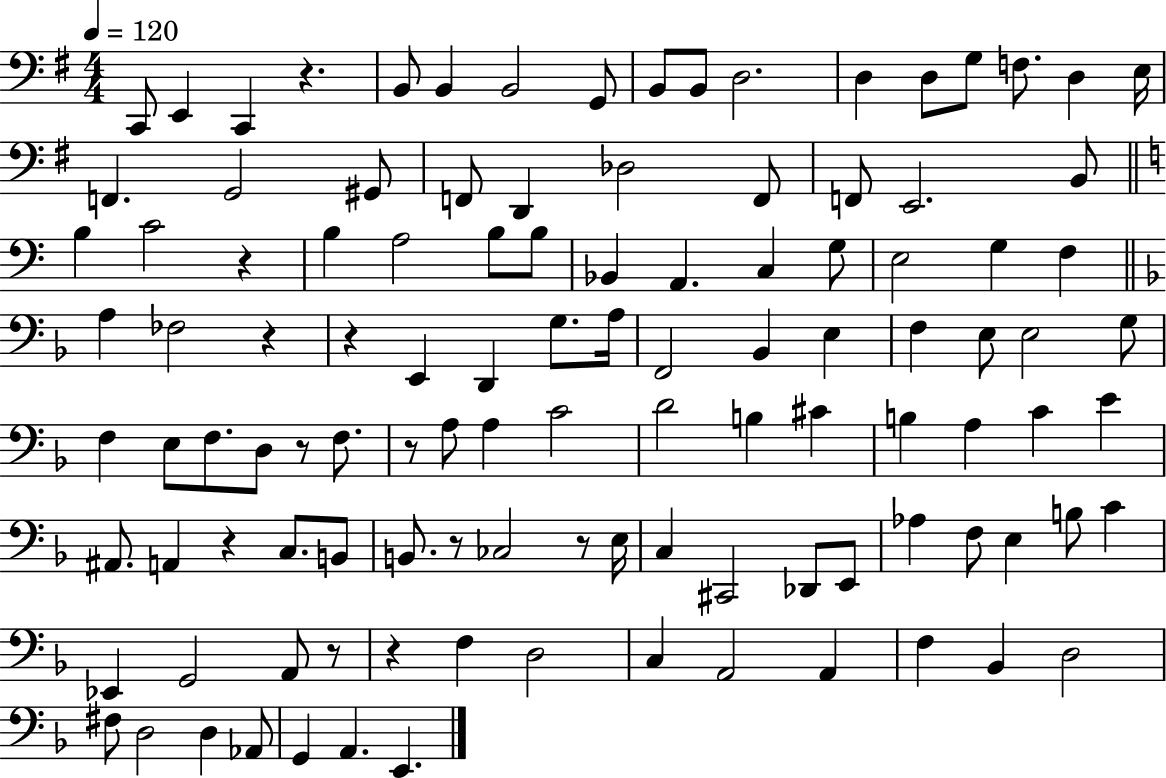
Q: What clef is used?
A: bass